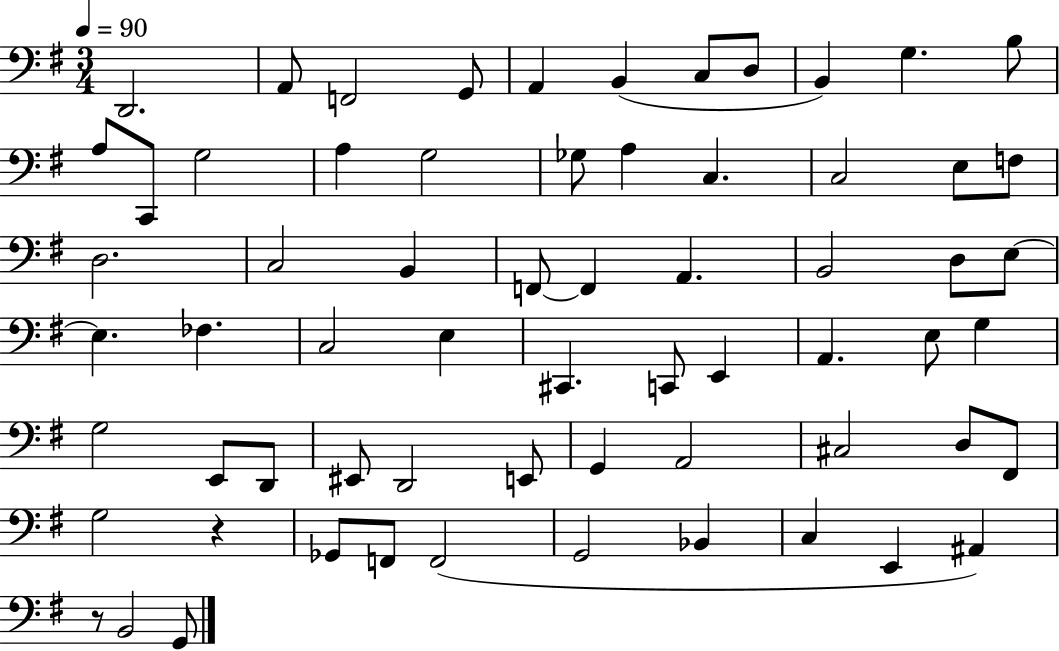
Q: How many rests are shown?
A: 2